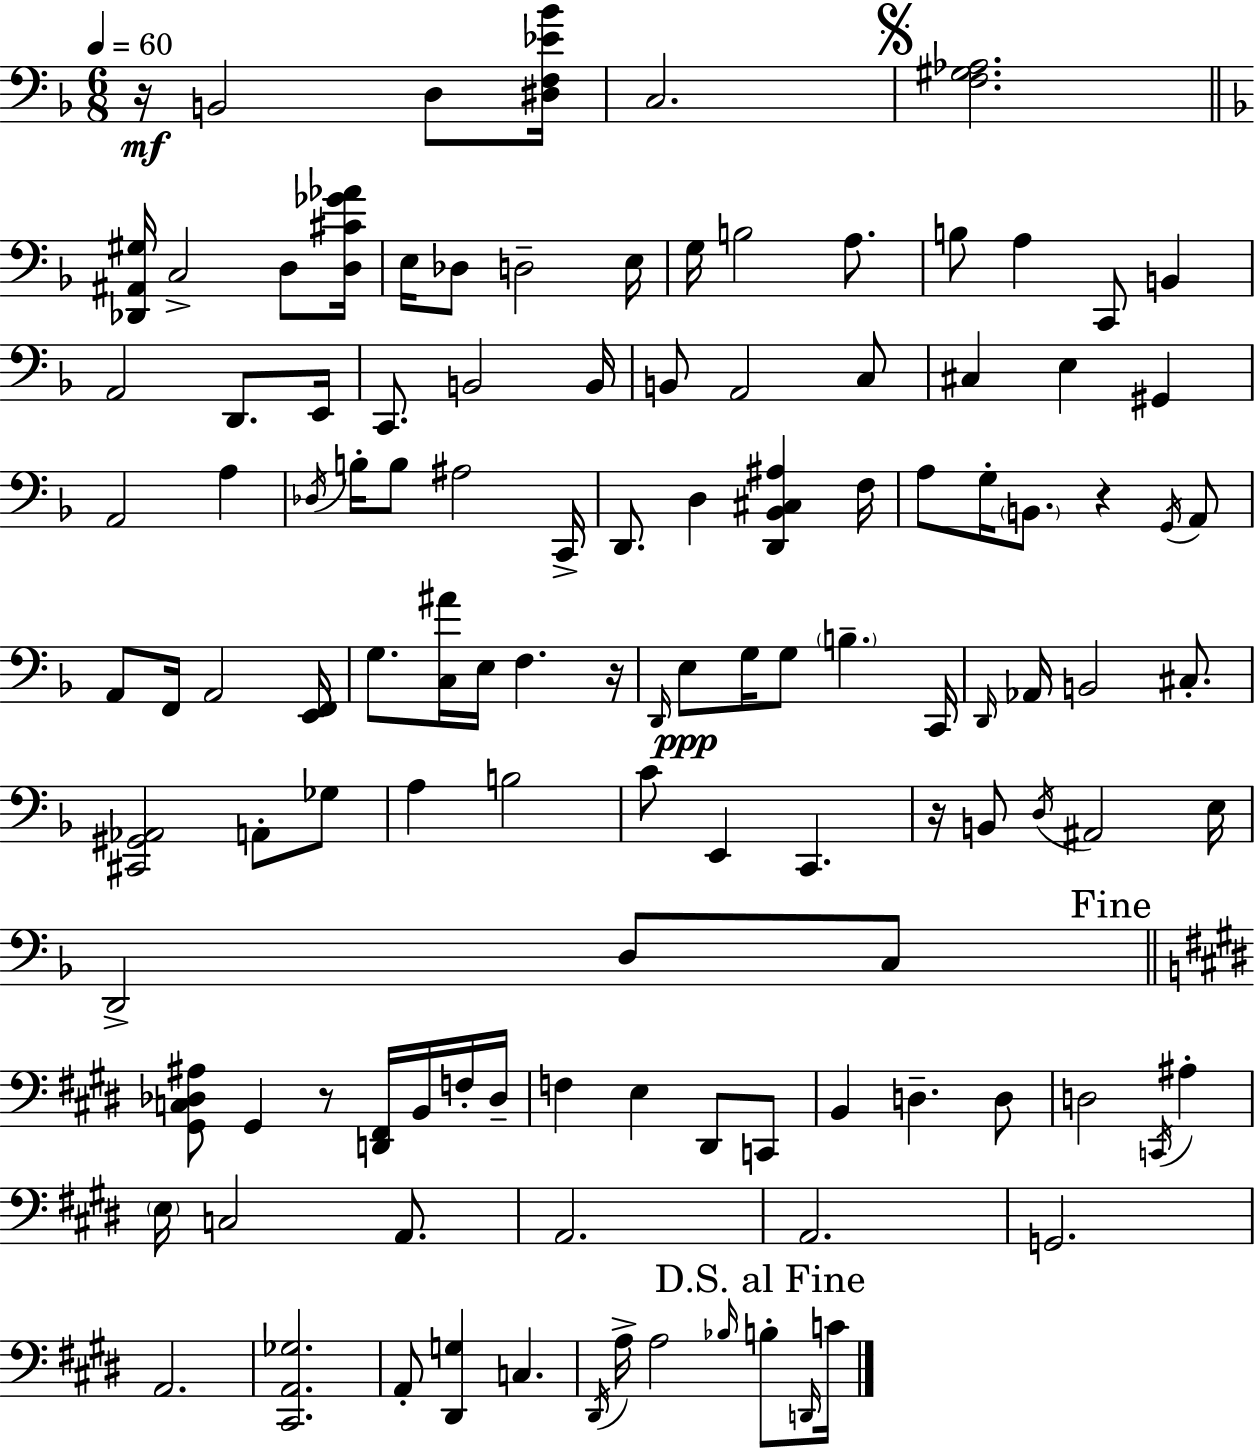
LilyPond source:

{
  \clef bass
  \numericTimeSignature
  \time 6/8
  \key f \major
  \tempo 4 = 60
  r16\mf b,2 d8 <dis f ees' bes'>16 | c2. | \mark \markup { \musicglyph "scripts.segno" } <f gis aes>2. | \bar "||" \break \key f \major <des, ais, gis>16 c2-> d8 <d cis' ges' aes'>16 | e16 des8 d2-- e16 | g16 b2 a8. | b8 a4 c,8 b,4 | \break a,2 d,8. e,16 | c,8. b,2 b,16 | b,8 a,2 c8 | cis4 e4 gis,4 | \break a,2 a4 | \acciaccatura { des16 } b16-. b8 ais2 c,16-> | d,8. d4 <d, bes, cis ais>4 f16 | a8 g16-. \parenthesize b,8. r4 \acciaccatura { g,16 } a,8 | \break a,8 f,16 a,2 <e, f,>16 | g8. <c ais'>16 e16 f4. r16 | \grace { d,16 } e8\ppp g16 g8 \parenthesize b4.-- c,16 | \grace { d,16 } aes,16 b,2 cis8.-. | \break <cis, gis, aes,>2 a,8-. ges8 | a4 b2 | c'8 e,4 c,4. | r16 b,8 \acciaccatura { d16 } ais,2 e16 | \break d,2-> d8 c8 | \once \override Score.RehearsalMark.break-visibility = #begin-of-line-invisible \once \override Score.RehearsalMark.self-alignment-X = #RIGHT \mark "Fine" \bar "||" \break \key e \major <gis, c des ais>8 gis,4 r8 <d, fis,>16 b,16 f16-. des16-- | f4 e4 dis,8 c,8 | b,4 d4.-- d8 | d2 \acciaccatura { c,16 } ais4-. | \break \parenthesize e16 c2 a,8. | a,2. | a,2. | g,2. | \break a,2. | <cis, a, ges>2. | a,8-. <dis, g>4 c4. | \acciaccatura { dis,16 } a16-> a2 \grace { bes16 } b8-. \grace { d,16 } c'16 | \break \once \override Score.RehearsalMark.break-visibility = #begin-of-line-invisible \once \override Score.RehearsalMark.self-alignment-X = #RIGHT \mark "D.S. al Fine" \bar "|."
}